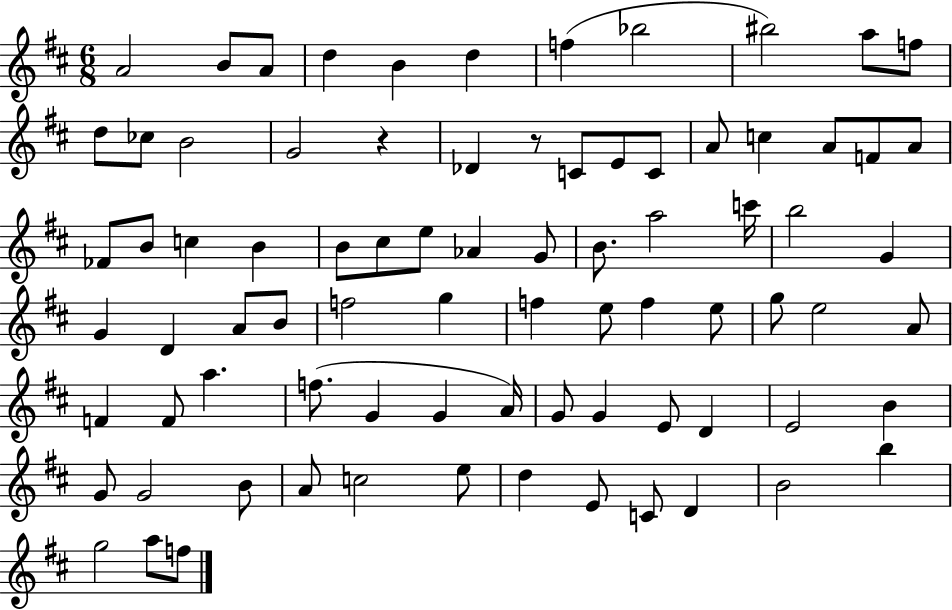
{
  \clef treble
  \numericTimeSignature
  \time 6/8
  \key d \major
  a'2 b'8 a'8 | d''4 b'4 d''4 | f''4( bes''2 | bis''2) a''8 f''8 | \break d''8 ces''8 b'2 | g'2 r4 | des'4 r8 c'8 e'8 c'8 | a'8 c''4 a'8 f'8 a'8 | \break fes'8 b'8 c''4 b'4 | b'8 cis''8 e''8 aes'4 g'8 | b'8. a''2 c'''16 | b''2 g'4 | \break g'4 d'4 a'8 b'8 | f''2 g''4 | f''4 e''8 f''4 e''8 | g''8 e''2 a'8 | \break f'4 f'8 a''4. | f''8.( g'4 g'4 a'16) | g'8 g'4 e'8 d'4 | e'2 b'4 | \break g'8 g'2 b'8 | a'8 c''2 e''8 | d''4 e'8 c'8 d'4 | b'2 b''4 | \break g''2 a''8 f''8 | \bar "|."
}